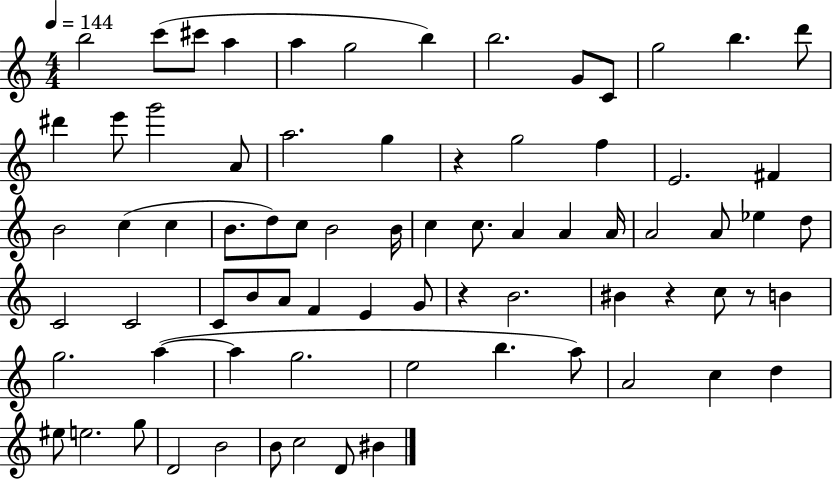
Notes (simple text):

B5/h C6/e C#6/e A5/q A5/q G5/h B5/q B5/h. G4/e C4/e G5/h B5/q. D6/e D#6/q E6/e G6/h A4/e A5/h. G5/q R/q G5/h F5/q E4/h. F#4/q B4/h C5/q C5/q B4/e. D5/e C5/e B4/h B4/s C5/q C5/e. A4/q A4/q A4/s A4/h A4/e Eb5/q D5/e C4/h C4/h C4/e B4/e A4/e F4/q E4/q G4/e R/q B4/h. B#4/q R/q C5/e R/e B4/q G5/h. A5/q A5/q G5/h. E5/h B5/q. A5/e A4/h C5/q D5/q E#5/e E5/h. G5/e D4/h B4/h B4/e C5/h D4/e B#4/q